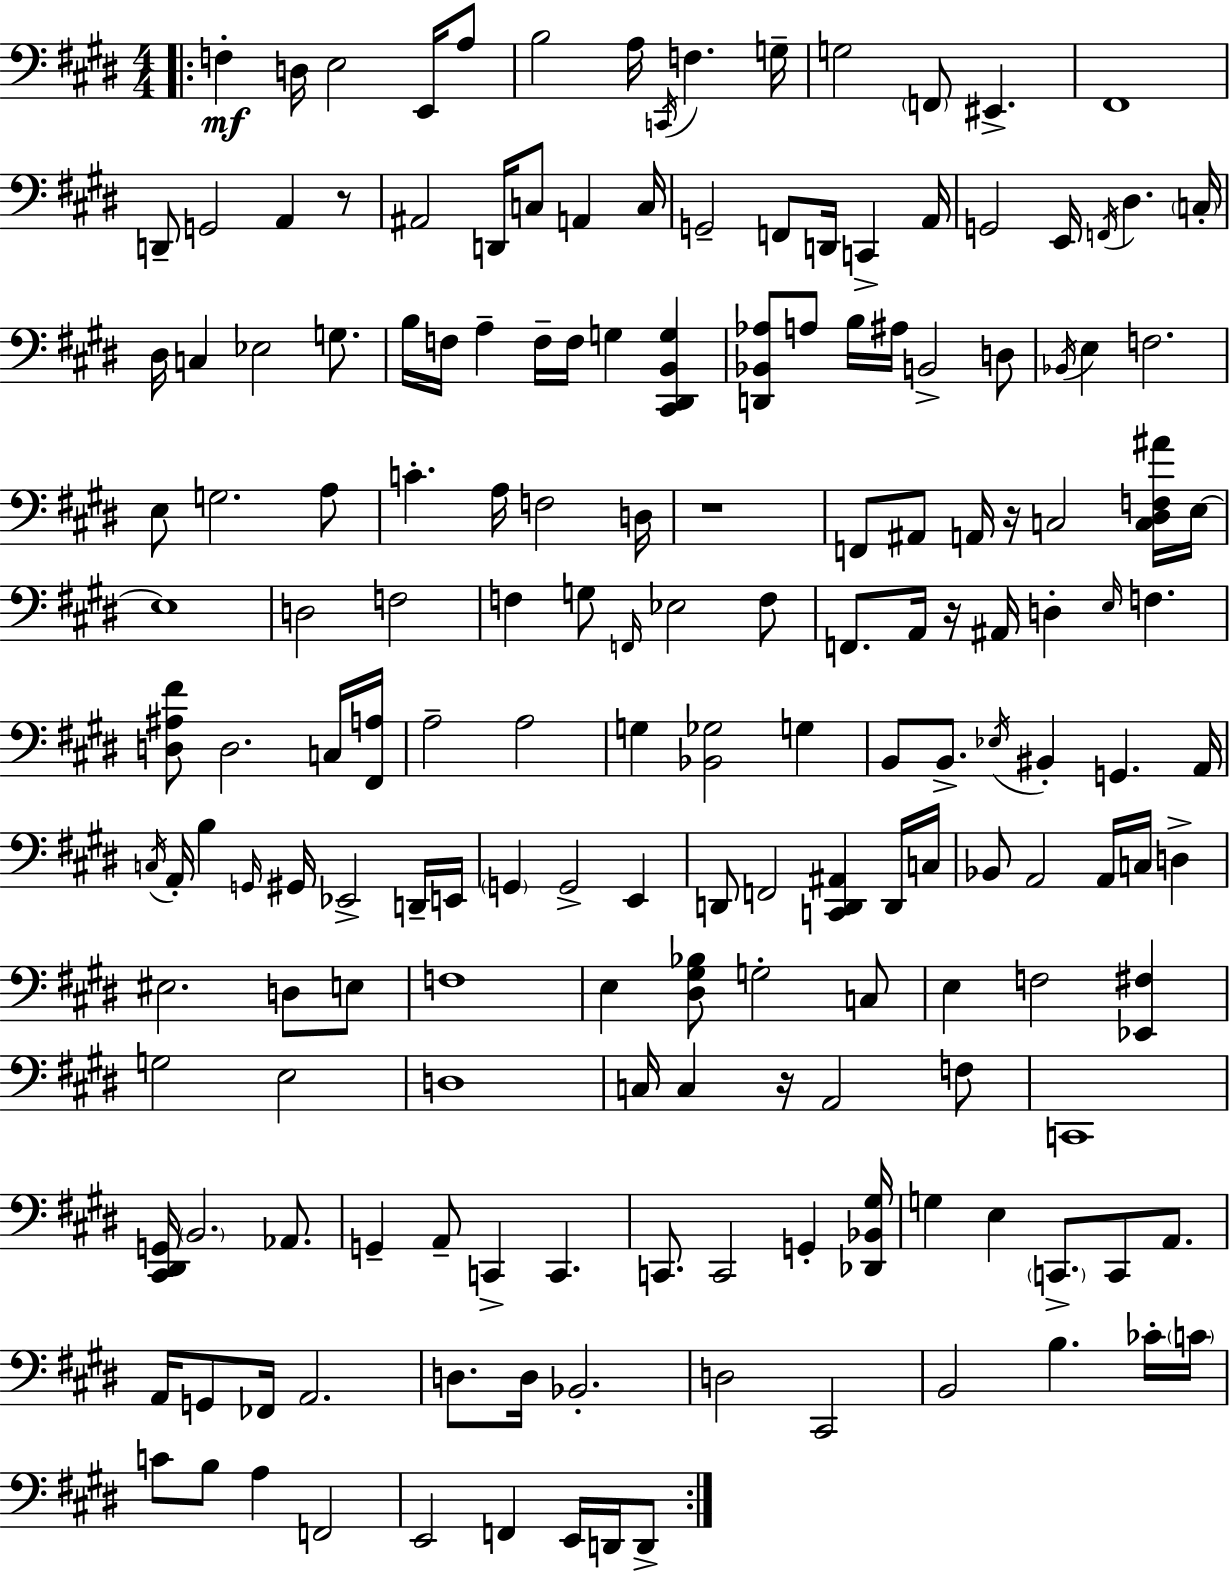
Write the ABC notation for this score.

X:1
T:
M:4/4
L:1/8
K:E clef=bass
|: !mf!.=F,2 =D,/2 E,4 E,,/2 A, | B,4 A,/2 {/=C,,/2} =F,3 !tenuto!=G,/2 | =G,4 =F,, !accent!^E,,3 | F,,8 |
!tenuto!=D,, =G,,4 A,,2 z | ^A,,4 =D,,/2 =C, =A,,2 =C,/2 | !tenuto!=G,,4 =F,, =D,,/2 !accent!=C,,2 A,,/2 | =G,,4 E,,/2 {/=F,,/2} D,3 .=C,/2 |
D,/2 =C,2 _E,4 =G,3/2 | B,/2 =F,/2 !tenuto!A,2 !tenuto!=F,/2 =F,/2 =G,2 [C,,D,,B,,=G,]2 | [=D,,_B,,_A,] =A, =B,/2 ^A,/2 !accent!=B,,4 =D, | {/_B,,/2} E,2 =F,6 |
E, =G,6 A, | .=C3 A,/2 =F,4 =D,/2 | z8 | =F,, ^A,, =A,,/2 z/2 =C,4 [=C,D,=F,^A]/2 E,/2- |
E,8 | =D,4 =F,4 | =F,2 =G, {=F,,/2} _E,4 =F, | =F,,3/2 A,,/2 z/2 ^A,,/2 .=D,2 {E,/2} =F,3 |
[=D,^A,F] =D,6 =C,/2 [F,,=A,]/2 | !tenuto!A,4 A,4 | =G,2 [_B,,_G,]4 =G,2 | B,, !accent!B,,3/2 {/_E,/2} .^B,,2 =G,,3 A,,/2 |
{/=C,/2} .A,,/2 B,2 {=G,,/2} ^G,,/2 !accent!_E,,4 !tenuto!=D,,/2 =E,,/2 | =G,,2 !accent!=G,,4 E,,2 | =D,, =F,,4 [=C,,=D,,^A,,]2 =D,,/2 =C,/2 | _B,, A,,4 A,,/2 =C,/2 !accent!=D,2 |
^E,6 =D, =E, | =F,8 | E,2 [D,G,_B,] .=G,4 =C, | E,2 =F,4 [_E,,^F,]2 |
=G,4 E,4 | =D,8 | =C,/2 =C,2 z/2 A,,4 =F, | =C,,8 |
[C,,D,,=G,,]/2 B,,6 _A,,3/2 | !tenuto!=G,,2 !tenuto!A,, !accent!=C,,2 =C,,3 | =C,,3/2 =C,,4 .=G,,2 [_D,,_B,,^G,]/2 | =G,2 E,2 !accent!=C,,3/2 =C,, A,,3/2 |
A,,/2 =G,, _F,,/2 A,,6 | =D,3/2 =D,/2 ._B,,6 | =D,4 C,,4 | B,,4 B,3 ._C/2 =C/2 |
=C B, A,2 =F,,4 | E,,4 =F,,2 E,,/2 =D,,/2 !accent!=D,, :|